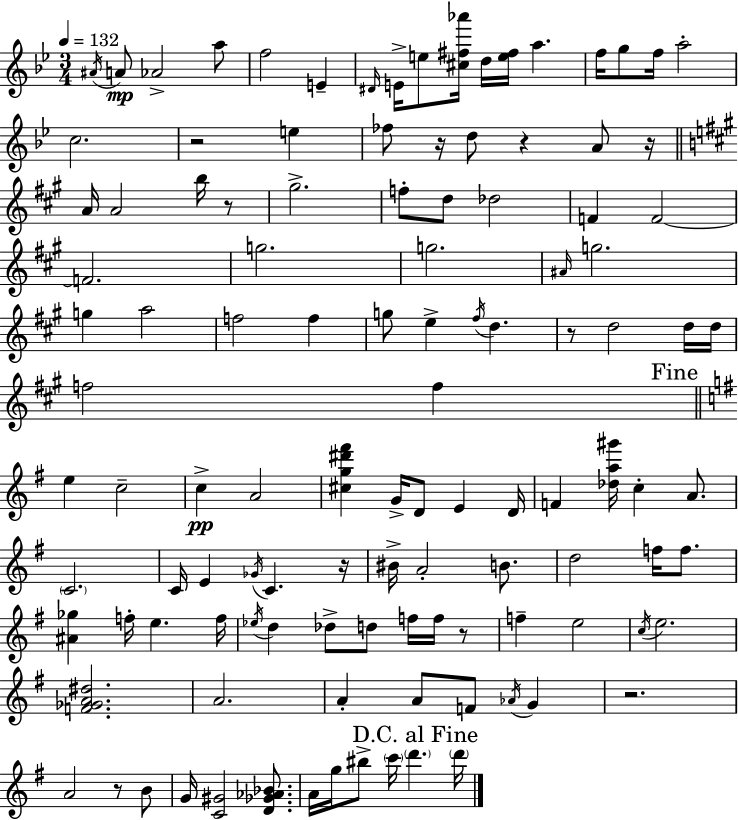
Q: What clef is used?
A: treble